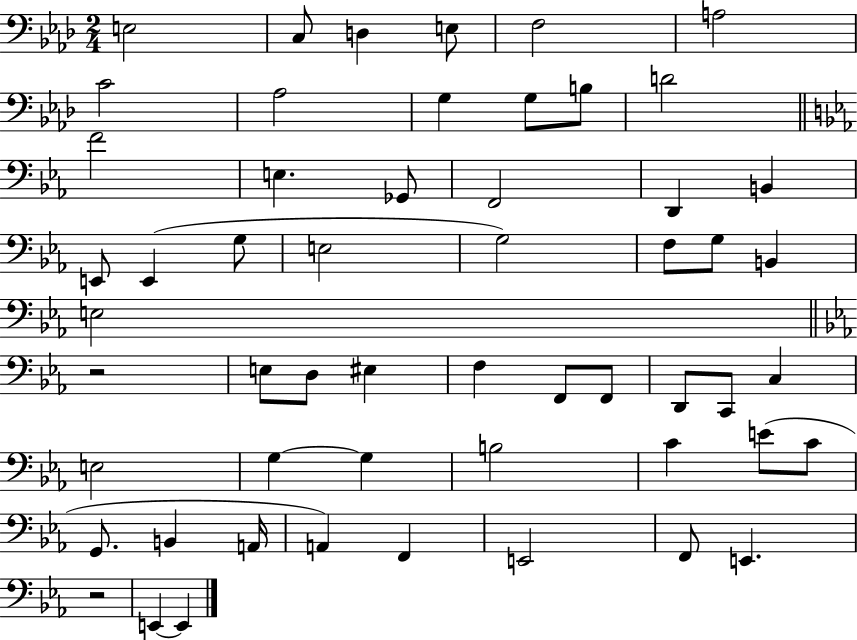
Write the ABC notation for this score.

X:1
T:
M:2/4
L:1/8
K:Ab clef=bass
=E,4 | C, =D,2 =E, | F,4 | =A,4 |
C4 | A,4 | G,2 G, =B, | =D4 ||
K:Cm clef=bass
F4 | =E,3 _G,, | F,,4 | D,,2 =B,,2 |
=E,, (=E,,2 G, | =E,4 | G,4) | F, G, =B,,2 |
=E,4 ||
K:Cm clef=bass
z4 | =E, D, ^E,2 | F,2 F,, F,, | D,, C,, C,2 |
=E,4 | G,2- G,2 | =B,4 | C2 (=E C |
G,,3/2 =B,,2 =A,,/2 | =A,,2) F,,2 | =E,,4 | F,, =E,,3 |
z4 | =E,,2- =E,,2 |]